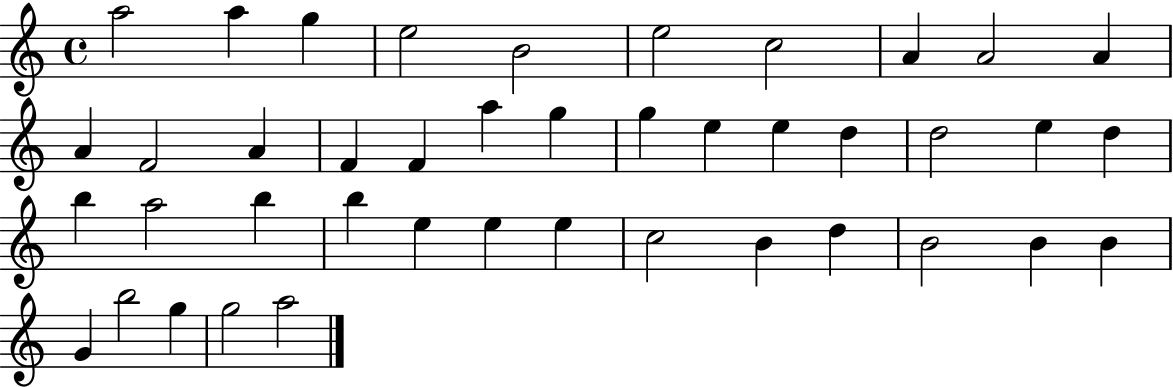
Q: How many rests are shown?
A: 0